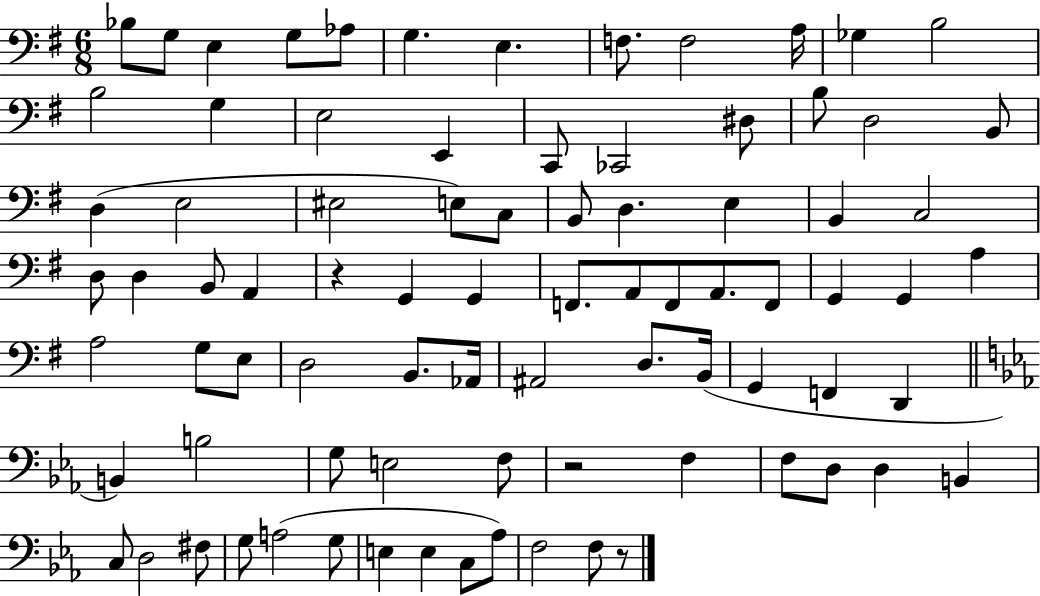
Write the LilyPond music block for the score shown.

{
  \clef bass
  \numericTimeSignature
  \time 6/8
  \key g \major
  bes8 g8 e4 g8 aes8 | g4. e4. | f8. f2 a16 | ges4 b2 | \break b2 g4 | e2 e,4 | c,8 ces,2 dis8 | b8 d2 b,8 | \break d4( e2 | eis2 e8) c8 | b,8 d4. e4 | b,4 c2 | \break d8 d4 b,8 a,4 | r4 g,4 g,4 | f,8. a,8 f,8 a,8. f,8 | g,4 g,4 a4 | \break a2 g8 e8 | d2 b,8. aes,16 | ais,2 d8. b,16( | g,4 f,4 d,4 | \break \bar "||" \break \key ees \major b,4) b2 | g8 e2 f8 | r2 f4 | f8 d8 d4 b,4 | \break c8 d2 fis8 | g8 a2( g8 | e4 e4 c8 aes8) | f2 f8 r8 | \break \bar "|."
}